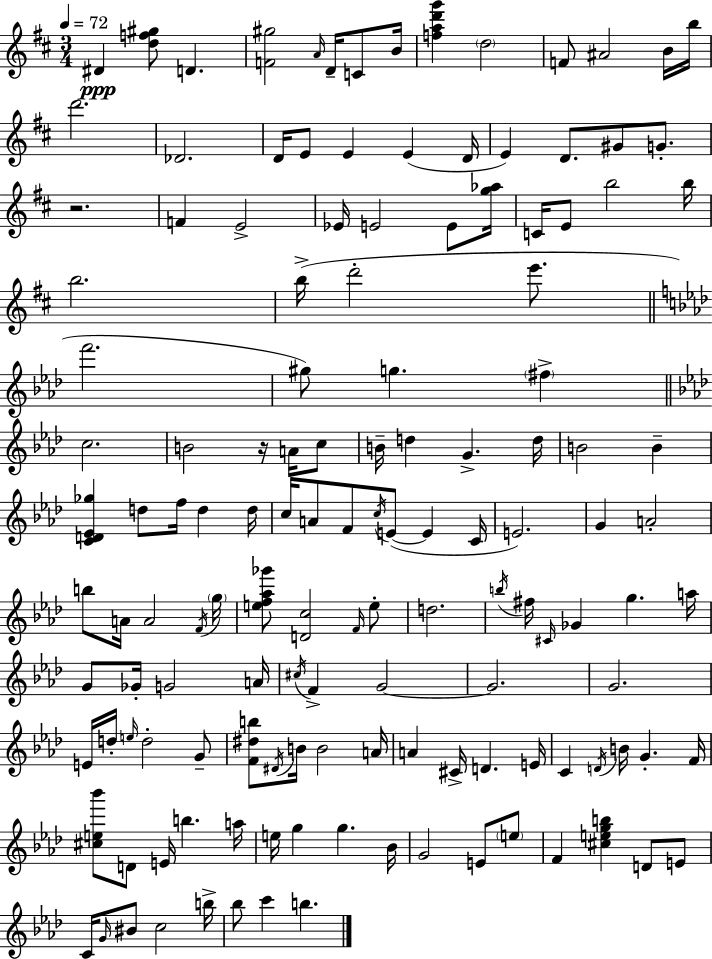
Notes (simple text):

D#4/q [D5,F5,G#5]/e D4/q. [F4,G#5]/h {A4/s} D4/s C4/e B4/s [F5,A5,D6,G6]/q D5/h F4/e A#4/h B4/s B5/s D6/h. Db4/h. D4/s E4/e E4/q E4/q D4/s E4/q D4/e. G#4/e G4/e. R/h. F4/q E4/h Eb4/s E4/h E4/e [G5,Ab5]/s C4/s E4/e B5/h B5/s B5/h. B5/s D6/h E6/e. F6/h. G#5/e G5/q. F#5/q C5/h. B4/h R/s A4/s C5/e B4/s D5/q G4/q. D5/s B4/h B4/q [C4,D4,Eb4,Gb5]/q D5/e F5/s D5/q D5/s C5/s A4/e F4/e {C5/s} E4/e E4/q C4/s E4/h. G4/q A4/h B5/e A4/s A4/h {F4/s} G5/s [E5,F5,Ab5,Gb6]/e [D4,C5]/h {F4/s} E5/e D5/h. {B5/s} F#5/s {C#4/s} Gb4/q G5/q. A5/s G4/e Gb4/s G4/h A4/s {C#5/s} F4/q G4/h G4/h. G4/h. E4/s D5/s {E5/s} D5/h G4/e [F4,D#5,B5]/e {D#4/s} B4/s B4/h A4/s A4/q C#4/s D4/q. E4/s C4/q {D4/s} B4/s G4/q. F4/s [C#5,E5,Bb6]/e D4/e E4/s B5/q. A5/s E5/s G5/q G5/q. Bb4/s G4/h E4/e E5/e F4/q [C#5,E5,G5,B5]/q D4/e E4/e C4/s {G4/s} B#4/e C5/h B5/s Bb5/e C6/q B5/q.